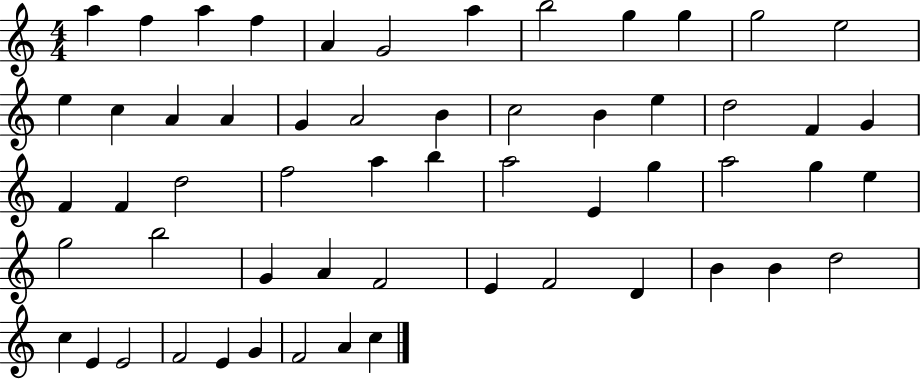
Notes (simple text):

A5/q F5/q A5/q F5/q A4/q G4/h A5/q B5/h G5/q G5/q G5/h E5/h E5/q C5/q A4/q A4/q G4/q A4/h B4/q C5/h B4/q E5/q D5/h F4/q G4/q F4/q F4/q D5/h F5/h A5/q B5/q A5/h E4/q G5/q A5/h G5/q E5/q G5/h B5/h G4/q A4/q F4/h E4/q F4/h D4/q B4/q B4/q D5/h C5/q E4/q E4/h F4/h E4/q G4/q F4/h A4/q C5/q